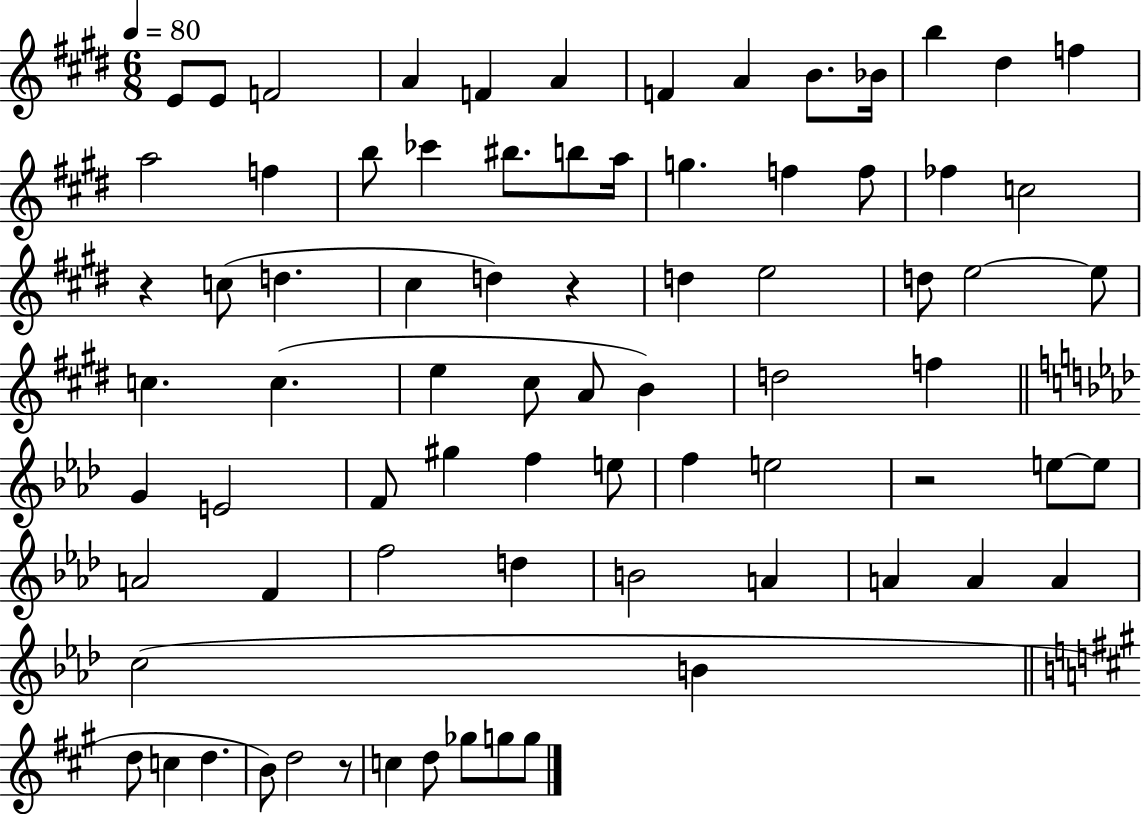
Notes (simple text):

E4/e E4/e F4/h A4/q F4/q A4/q F4/q A4/q B4/e. Bb4/s B5/q D#5/q F5/q A5/h F5/q B5/e Cb6/q B#5/e. B5/e A5/s G5/q. F5/q F5/e Fb5/q C5/h R/q C5/e D5/q. C#5/q D5/q R/q D5/q E5/h D5/e E5/h E5/e C5/q. C5/q. E5/q C#5/e A4/e B4/q D5/h F5/q G4/q E4/h F4/e G#5/q F5/q E5/e F5/q E5/h R/h E5/e E5/e A4/h F4/q F5/h D5/q B4/h A4/q A4/q A4/q A4/q C5/h B4/q D5/e C5/q D5/q. B4/e D5/h R/e C5/q D5/e Gb5/e G5/e G5/e